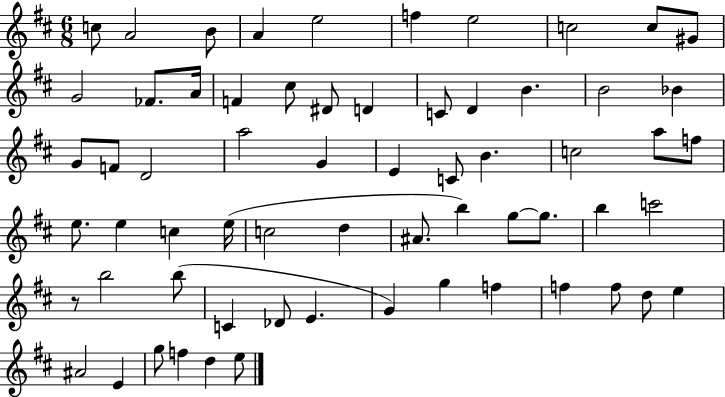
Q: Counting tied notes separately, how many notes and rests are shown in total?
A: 64